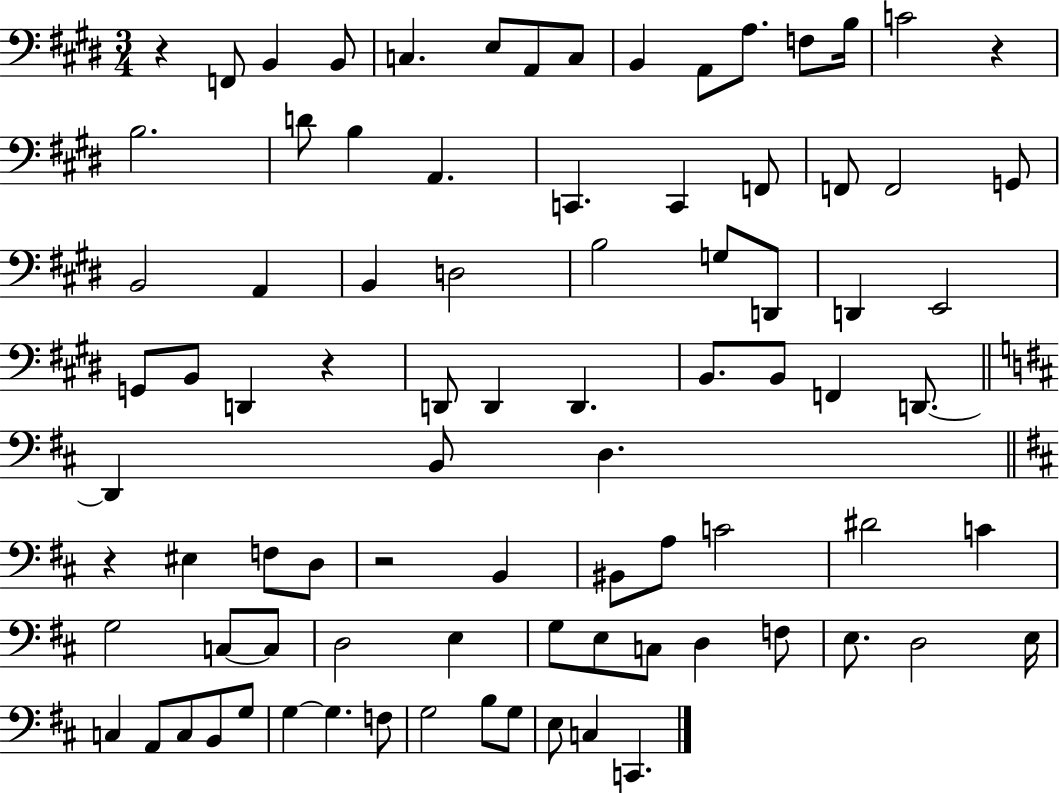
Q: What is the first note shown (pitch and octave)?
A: F2